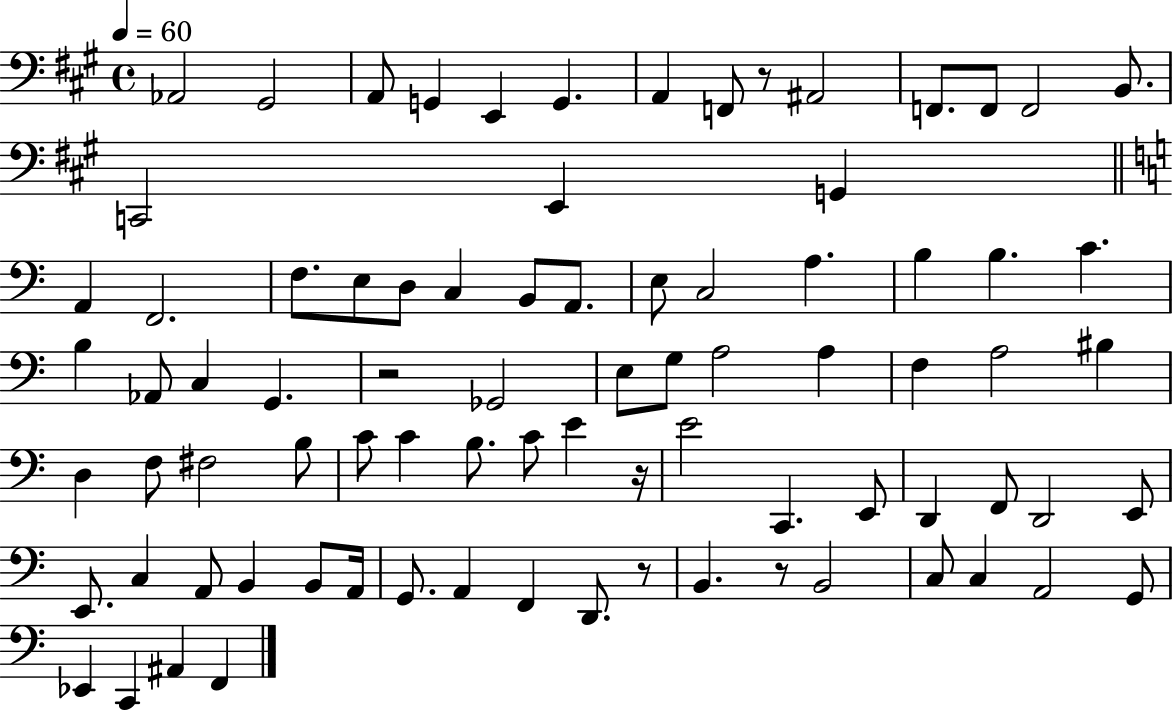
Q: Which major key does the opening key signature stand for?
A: A major